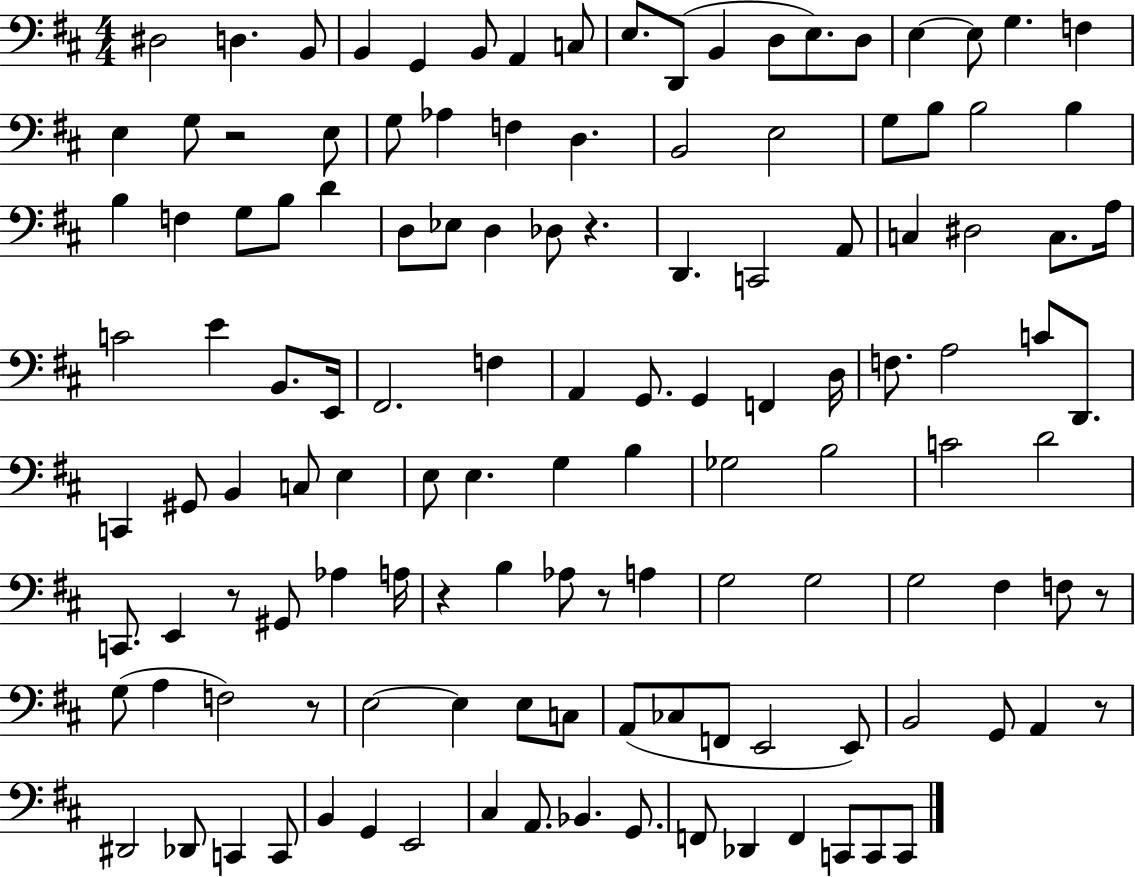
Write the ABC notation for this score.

X:1
T:
M:4/4
L:1/8
K:D clef=bass
^D,4 =D,3 B,, | B,,2 G,,2 B,, A,,2 =C, | E,3/2 (D,, B,,2 D, E,3/2) D, | E,2- E, G,3 =F,2 |
E,2 G, z4 E, | G, _A,2 =F,2 D,3 | B,,4 E,4 | G, B, B,4 B,2 |
B,2 =F,2 G, B, D2 | D, _E, D,2 _D, z3 | D,,3 =C,,4 A,, | =C,2 ^D,4 =C,3/2 A,/2 |
=C4 E2 B,,3/2 E,,/2 | F,,6 =F,2 | A,,2 G,,3/2 G,,2 =F,,2 D,/2 | =F,3/2 A,4 =C D,,3/2 |
=C,,2 ^G,, B,,2 =C, E,2 | E, E,3 G,2 B,2 | _G,4 B,4 | =C4 D4 |
=C,,3/2 E,,2 z ^G,, _A,2 =A,/2 | z2 B,2 _A, z =A,2 | G,4 G,4 | G,4 F,2 =F, z |
(G, A,2 =F,4) z | E,4- E,2 E, =C, | (A,, _C, =F,, E,,4 E,,) | B,,4 G,, A,,2 z |
^D,,4 _D,, =C,,2 =C,, | B,,2 G,,2 E,,4 | C,2 A,,3/2 _B,,3 G,,3/2 | =F,, _D,,2 =F,,2 =C,, =C,, =C,, |]